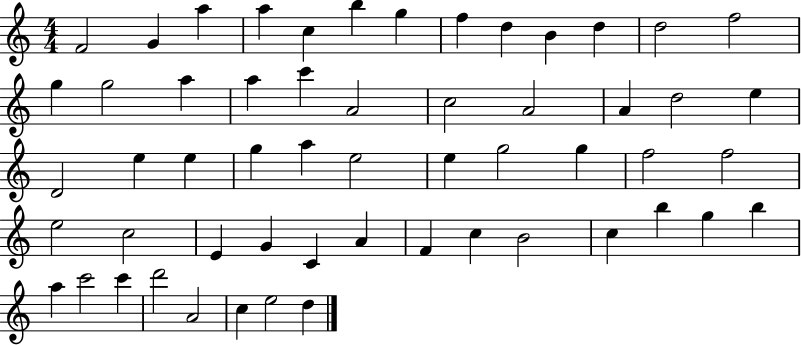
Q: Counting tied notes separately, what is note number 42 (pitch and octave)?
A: F4